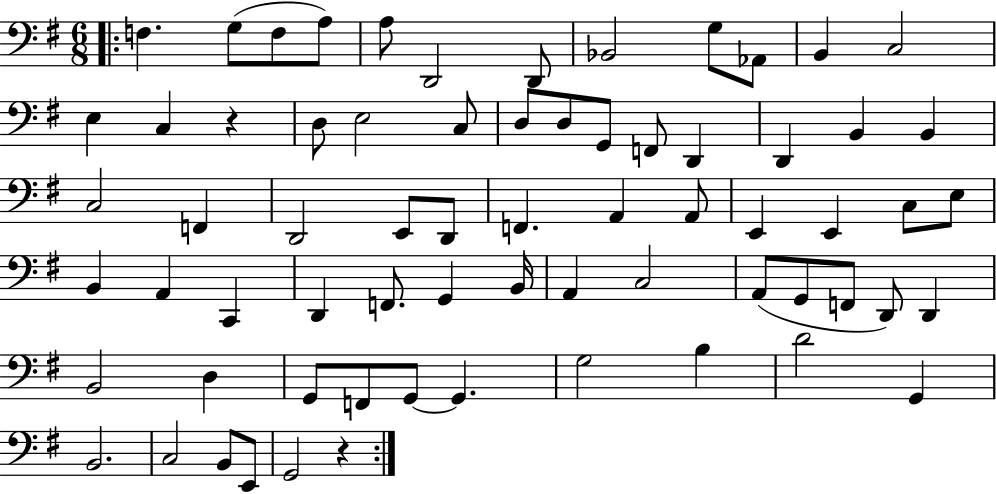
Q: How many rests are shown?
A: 2